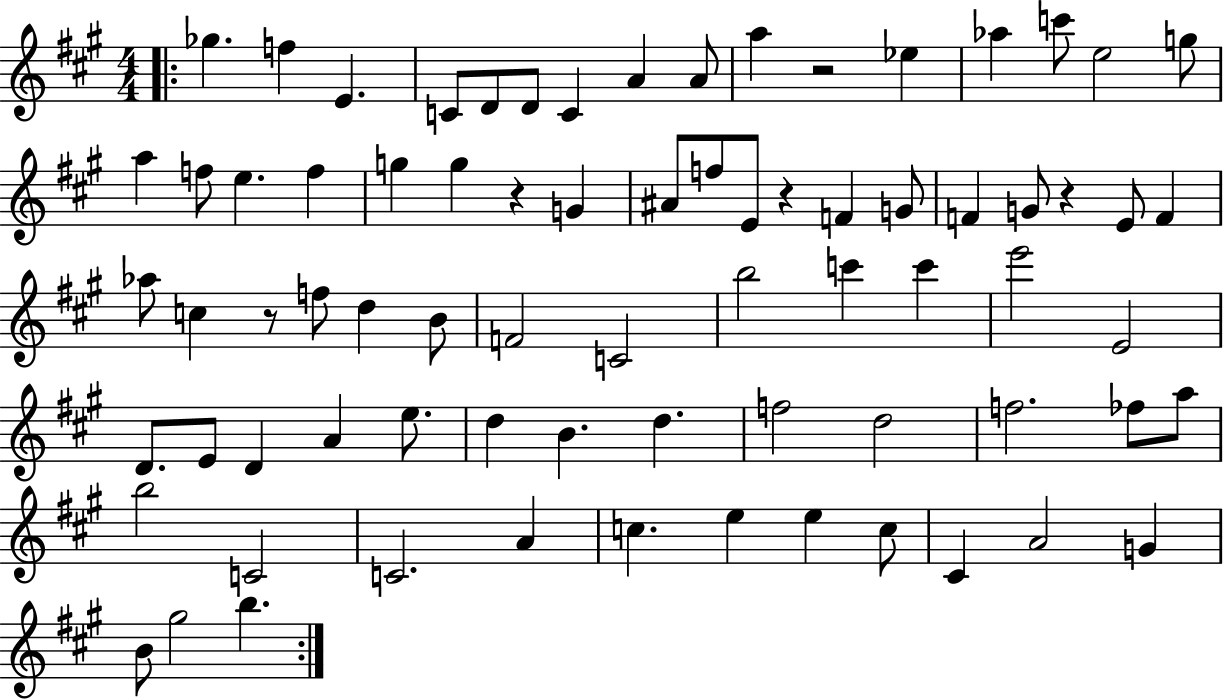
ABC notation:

X:1
T:
M:4/4
L:1/8
K:A
|: _g3 =f2 E3 | =C D D =C2 A2 A | a2 z4 _e2 | _a2 =c' e4 =g |
a2 =f e3 =f2 | =g2 =g2 z2 =G2 | ^A =f E z2 =F2 =G | =F2 =G z2 E =F2 |
_a =c2 z =f d2 B | =F4 =C4 | b4 =c'2 =c'2 | e'4 E4 |
D3/2 E D2 A2 e3/2 | d2 B3 d3 | =f4 d4 | =f6 _f a |
b4 =C4 | =C6 A2 | =c3 e2 e2 =c | C2 A4 =G2 |
B g4 b3 :|